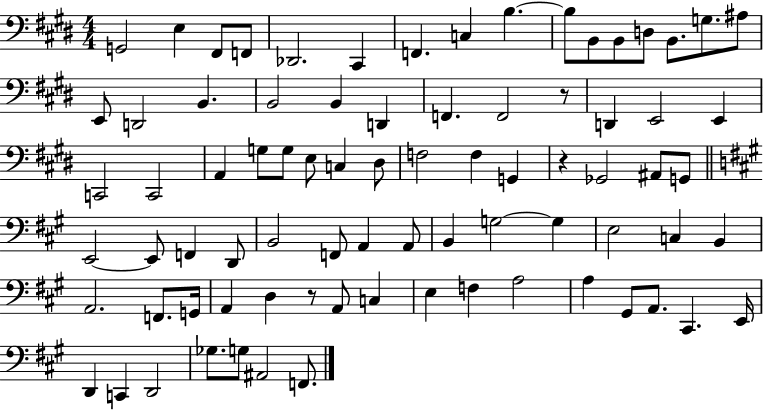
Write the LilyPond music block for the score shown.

{
  \clef bass
  \numericTimeSignature
  \time 4/4
  \key e \major
  g,2 e4 fis,8 f,8 | des,2. cis,4 | f,4. c4 b4.~ | b8 b,8 b,8 d8 b,8. g8. ais8 | \break e,8 d,2 b,4. | b,2 b,4 d,4 | f,4. f,2 r8 | d,4 e,2 e,4 | \break c,2 c,2 | a,4 g8 g8 e8 c4 dis8 | f2 f4 g,4 | r4 ges,2 ais,8 g,8 | \break \bar "||" \break \key a \major e,2~ e,8 f,4 d,8 | b,2 f,8 a,4 a,8 | b,4 g2~ g4 | e2 c4 b,4 | \break a,2. f,8. g,16 | a,4 d4 r8 a,8 c4 | e4 f4 a2 | a4 gis,8 a,8. cis,4. e,16 | \break d,4 c,4 d,2 | ges8. g8 ais,2 f,8. | \bar "|."
}